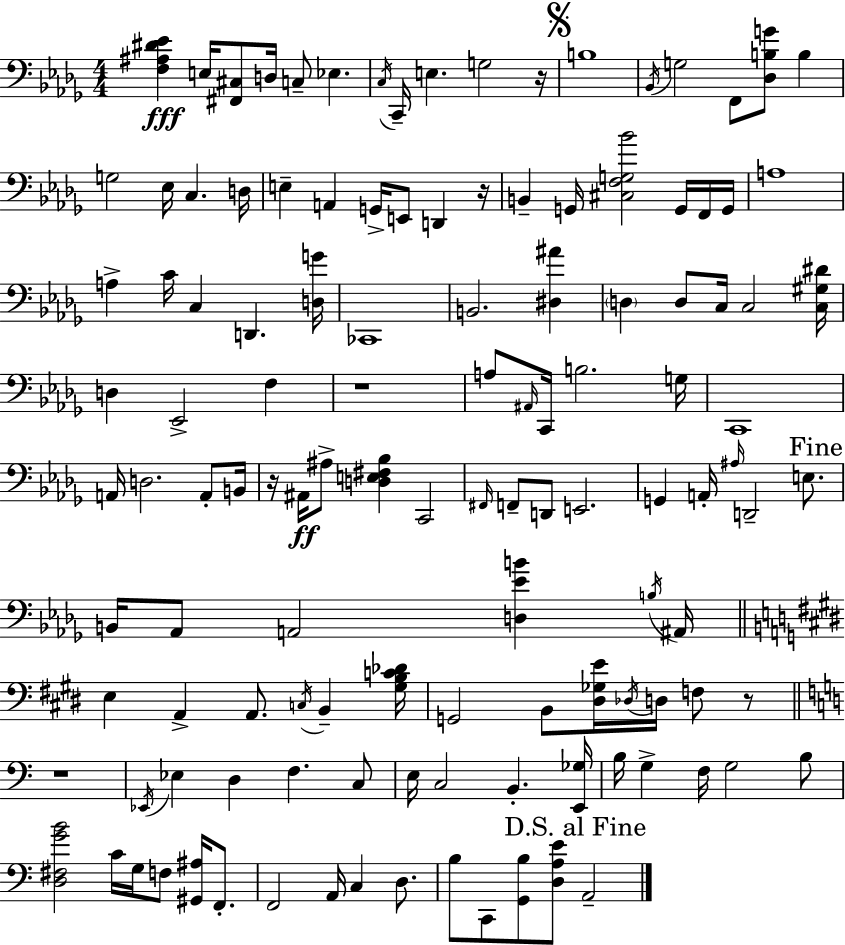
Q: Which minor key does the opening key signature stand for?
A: Bb minor